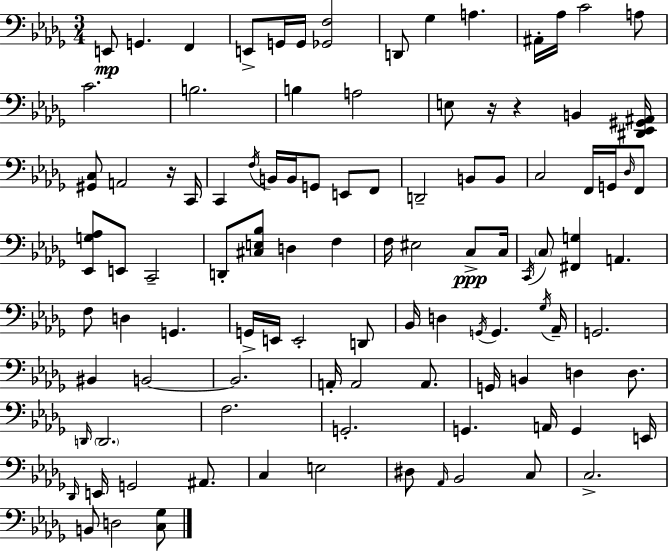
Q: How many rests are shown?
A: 3